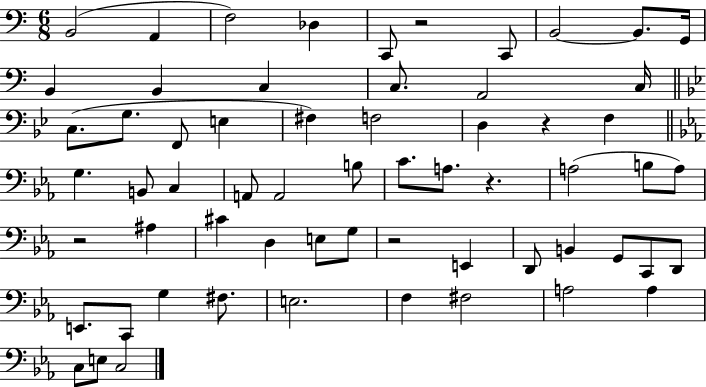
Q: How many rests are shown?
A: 5